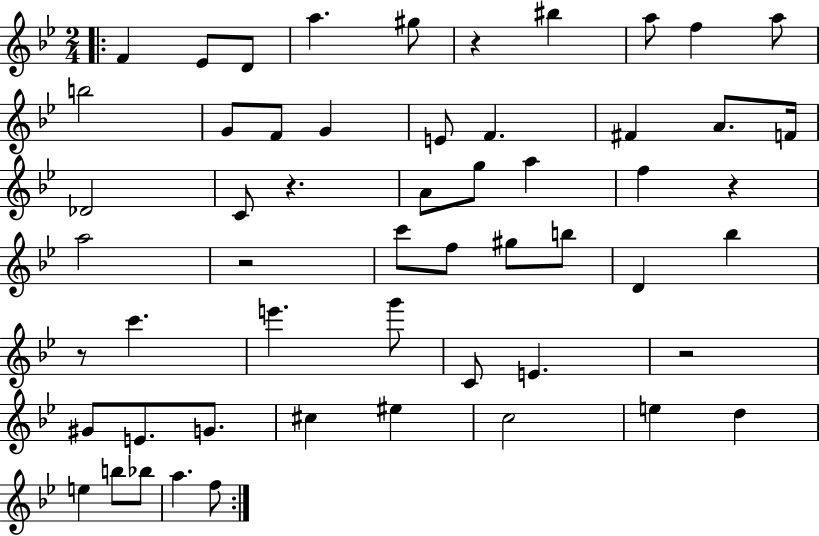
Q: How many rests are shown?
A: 6